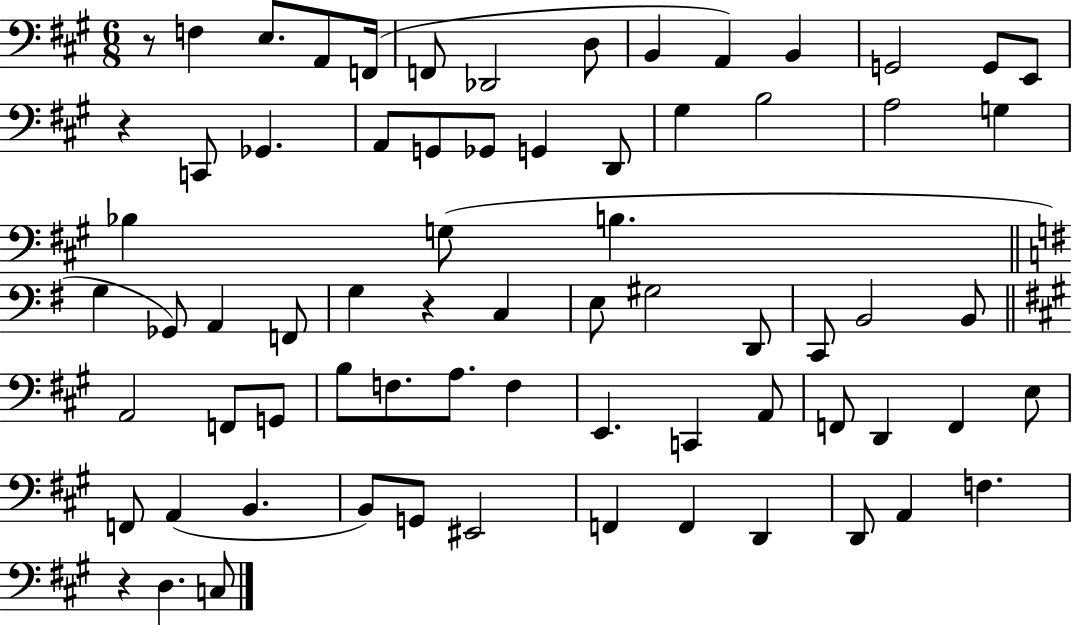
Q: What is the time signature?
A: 6/8